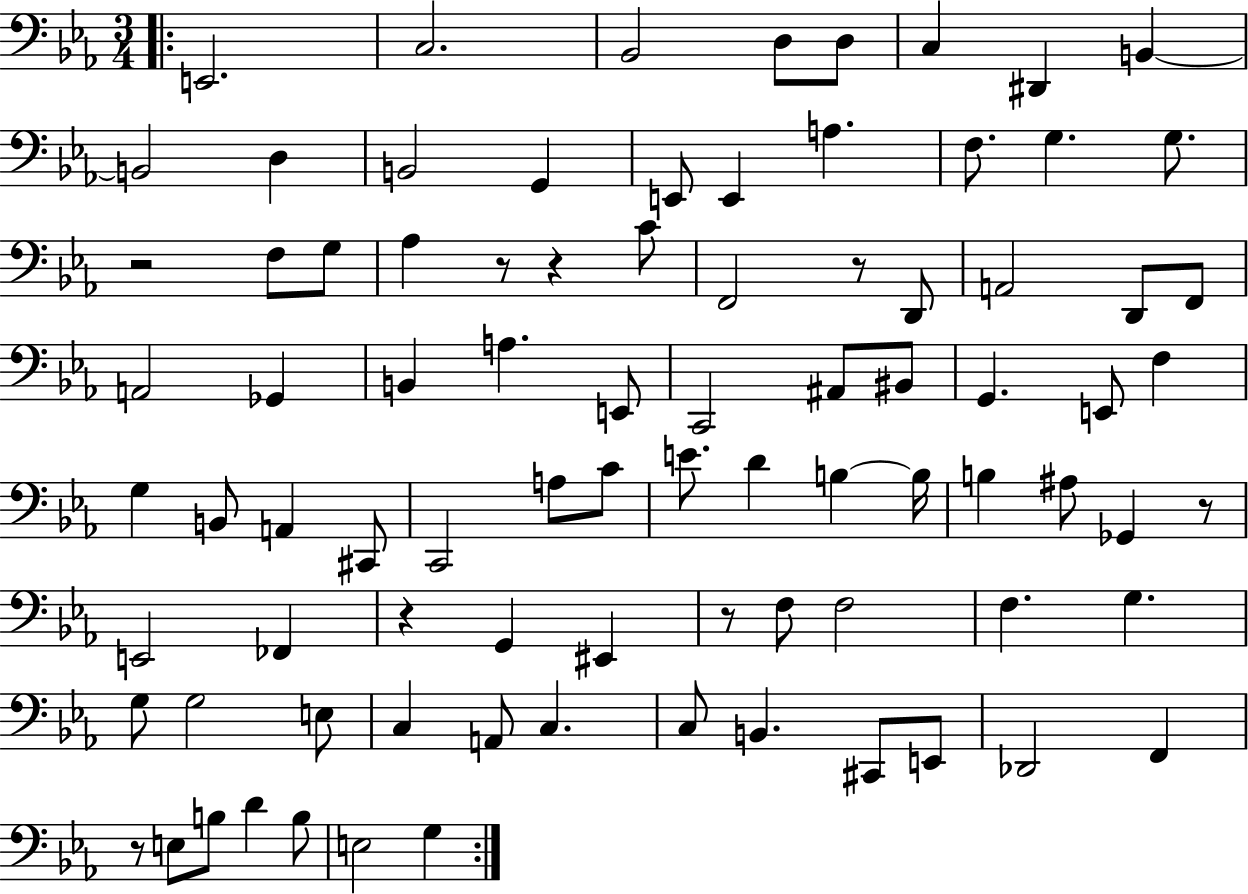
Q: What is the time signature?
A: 3/4